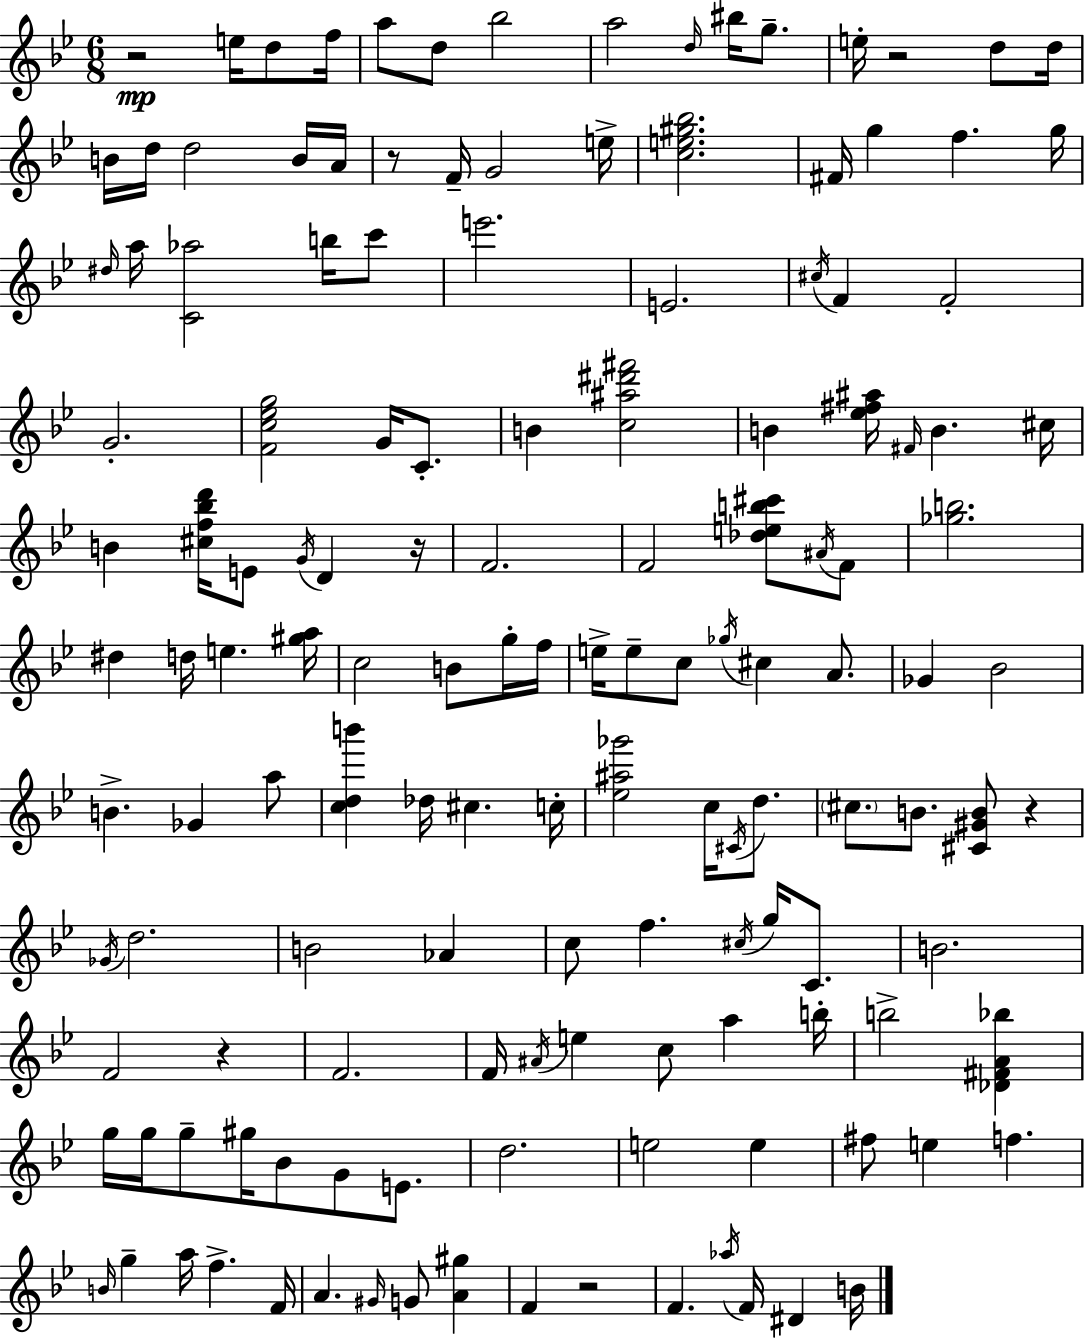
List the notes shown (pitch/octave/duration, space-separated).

R/h E5/s D5/e F5/s A5/e D5/e Bb5/h A5/h {D5/s} B#5/s G5/e. E5/s R/h D5/e D5/s B4/s D5/s D5/h B4/s A4/s R/e F4/s G4/h E5/s [C5,E5,G#5,Bb5]/h. F#4/s G5/q F5/q. G5/s {D#5/s} A5/s [C4,Ab5]/h B5/s C6/e E6/h. E4/h. {C#5/s} F4/q F4/h G4/h. [F4,C5,Eb5,G5]/h G4/s C4/e. B4/q [C5,A#5,D#6,F#6]/h B4/q [Eb5,F#5,A#5]/s {F#4/s} B4/q. C#5/s B4/q [C#5,F5,Bb5,D6]/s E4/e {G4/s} D4/q R/s F4/h. F4/h [Db5,E5,B5,C#6]/e {A#4/s} F4/e [Gb5,B5]/h. D#5/q D5/s E5/q. [G#5,A5]/s C5/h B4/e G5/s F5/s E5/s E5/e C5/e {Gb5/s} C#5/q A4/e. Gb4/q Bb4/h B4/q. Gb4/q A5/e [C5,D5,B6]/q Db5/s C#5/q. C5/s [Eb5,A#5,Gb6]/h C5/s {C#4/s} D5/e. C#5/e. B4/e. [C#4,G#4,B4]/e R/q {Gb4/s} D5/h. B4/h Ab4/q C5/e F5/q. {C#5/s} G5/s C4/e. B4/h. F4/h R/q F4/h. F4/s {A#4/s} E5/q C5/e A5/q B5/s B5/h [Db4,F#4,A4,Bb5]/q G5/s G5/s G5/e G#5/s Bb4/e G4/e E4/e. D5/h. E5/h E5/q F#5/e E5/q F5/q. {B4/s} G5/q A5/s F5/q. F4/s A4/q. {G#4/s} G4/e [A4,G#5]/q F4/q R/h F4/q. {Ab5/s} F4/s D#4/q B4/s